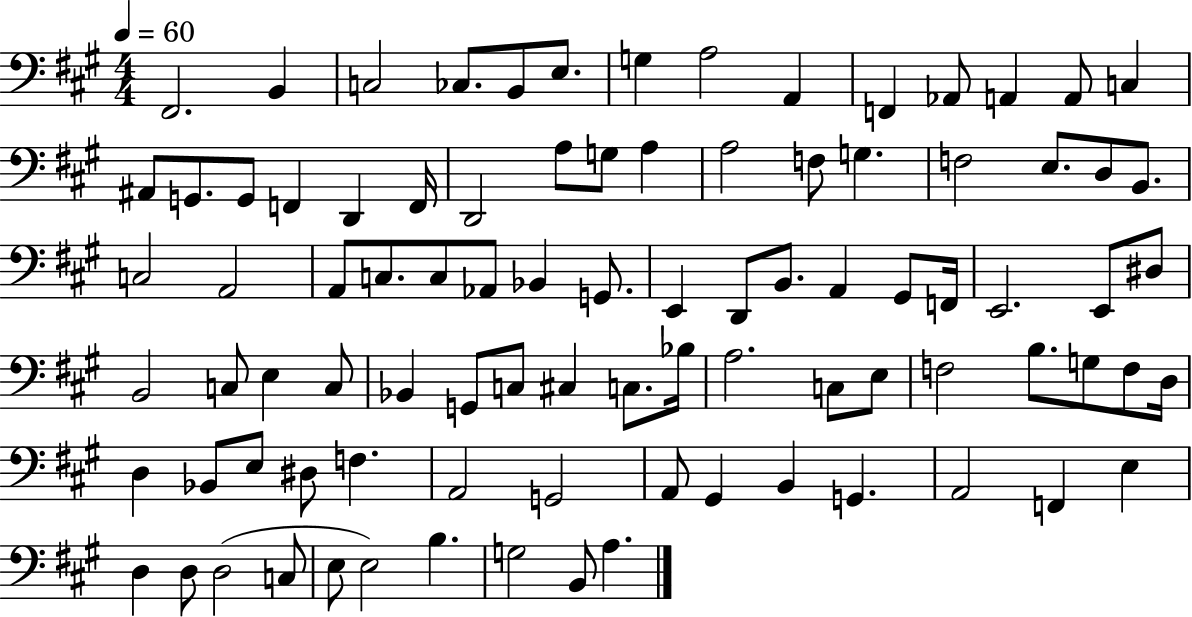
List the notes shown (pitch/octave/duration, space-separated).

F#2/h. B2/q C3/h Cb3/e. B2/e E3/e. G3/q A3/h A2/q F2/q Ab2/e A2/q A2/e C3/q A#2/e G2/e. G2/e F2/q D2/q F2/s D2/h A3/e G3/e A3/q A3/h F3/e G3/q. F3/h E3/e. D3/e B2/e. C3/h A2/h A2/e C3/e. C3/e Ab2/e Bb2/q G2/e. E2/q D2/e B2/e. A2/q G#2/e F2/s E2/h. E2/e D#3/e B2/h C3/e E3/q C3/e Bb2/q G2/e C3/e C#3/q C3/e. Bb3/s A3/h. C3/e E3/e F3/h B3/e. G3/e F3/e D3/s D3/q Bb2/e E3/e D#3/e F3/q. A2/h G2/h A2/e G#2/q B2/q G2/q. A2/h F2/q E3/q D3/q D3/e D3/h C3/e E3/e E3/h B3/q. G3/h B2/e A3/q.